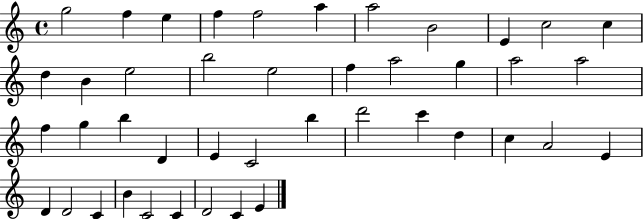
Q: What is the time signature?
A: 4/4